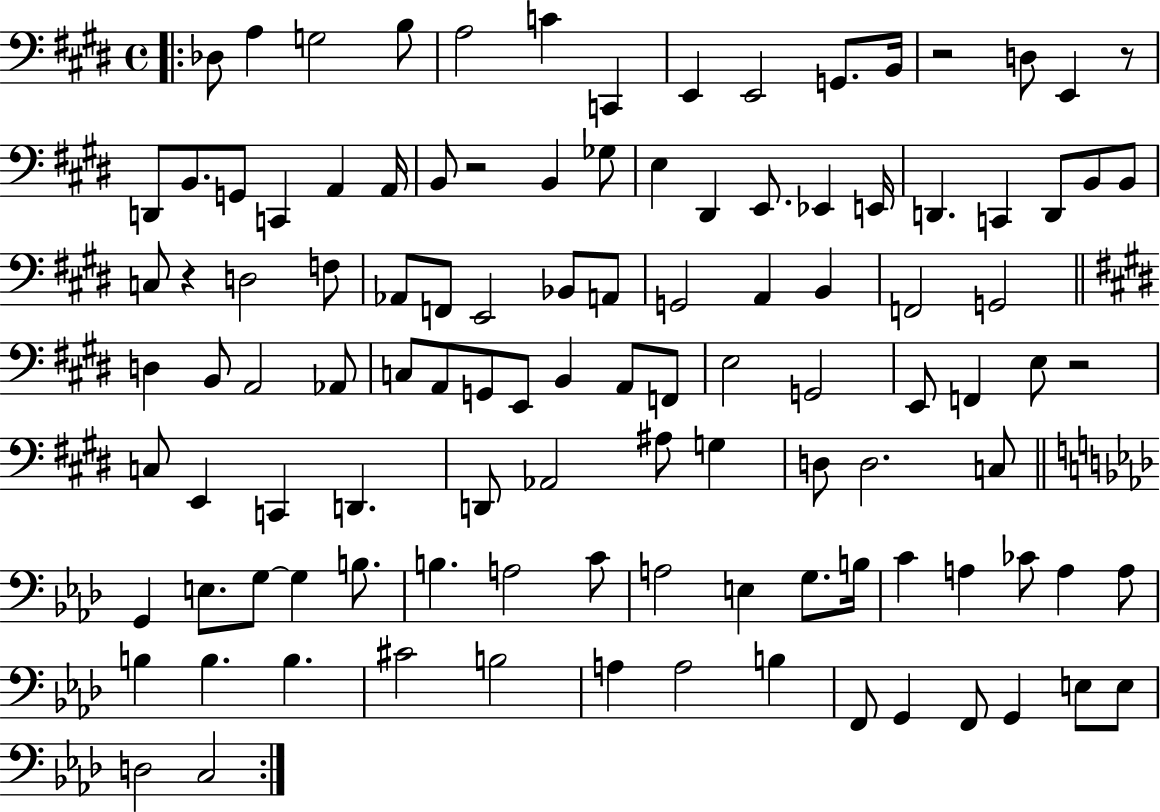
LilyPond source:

{
  \clef bass
  \time 4/4
  \defaultTimeSignature
  \key e \major
  \repeat volta 2 { \bar ".|:" des8 a4 g2 b8 | a2 c'4 c,4 | e,4 e,2 g,8. b,16 | r2 d8 e,4 r8 | \break d,8 b,8. g,8 c,4 a,4 a,16 | b,8 r2 b,4 ges8 | e4 dis,4 e,8. ees,4 e,16 | d,4. c,4 d,8 b,8 b,8 | \break c8 r4 d2 f8 | aes,8 f,8 e,2 bes,8 a,8 | g,2 a,4 b,4 | f,2 g,2 | \break \bar "||" \break \key e \major d4 b,8 a,2 aes,8 | c8 a,8 g,8 e,8 b,4 a,8 f,8 | e2 g,2 | e,8 f,4 e8 r2 | \break c8 e,4 c,4 d,4. | d,8 aes,2 ais8 g4 | d8 d2. c8 | \bar "||" \break \key f \minor g,4 e8. g8~ g4 b8. | b4. a2 c'8 | a2 e4 g8. b16 | c'4 a4 ces'8 a4 a8 | \break b4 b4. b4. | cis'2 b2 | a4 a2 b4 | f,8 g,4 f,8 g,4 e8 e8 | \break d2 c2 | }
}